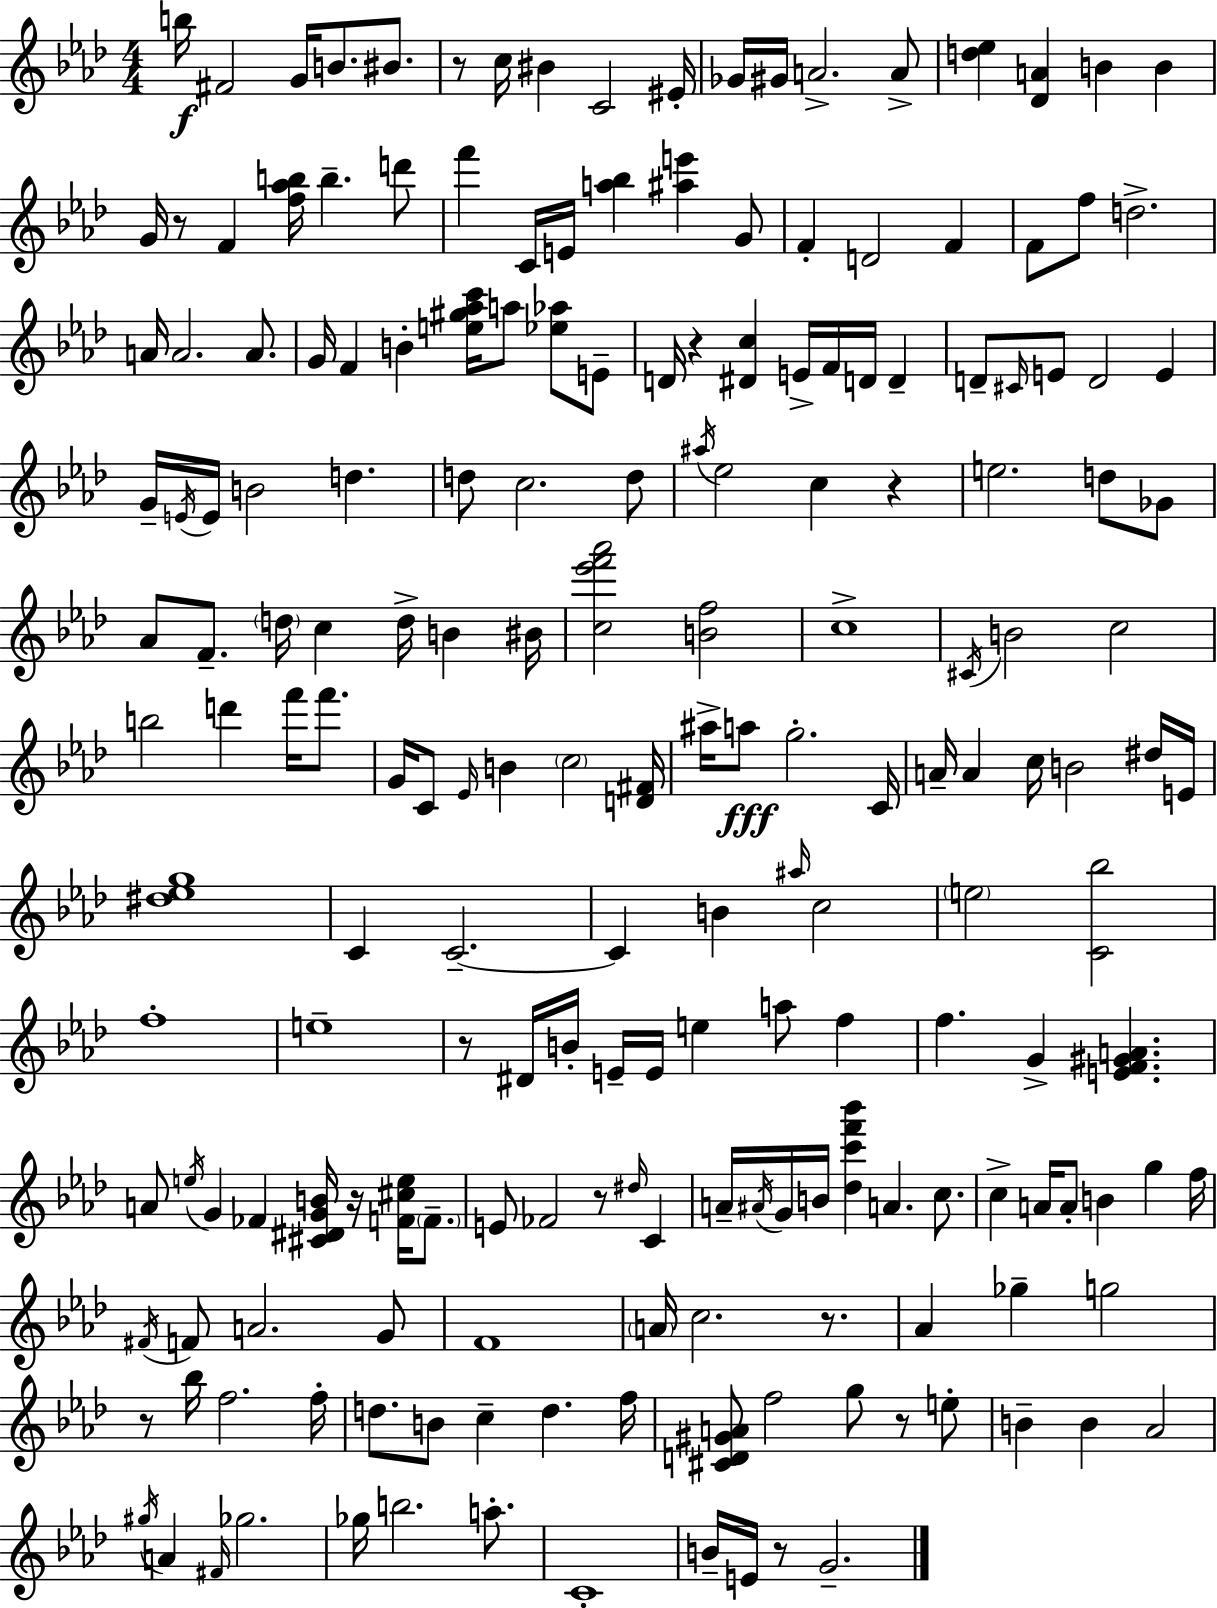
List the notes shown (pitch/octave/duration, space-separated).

B5/s F#4/h G4/s B4/e. B#4/e. R/e C5/s B#4/q C4/h E#4/s Gb4/s G#4/s A4/h. A4/e [D5,Eb5]/q [Db4,A4]/q B4/q B4/q G4/s R/e F4/q [F5,Ab5,B5]/s B5/q. D6/e F6/q C4/s E4/s [A5,Bb5]/q [A#5,E6]/q G4/e F4/q D4/h F4/q F4/e F5/e D5/h. A4/s A4/h. A4/e. G4/s F4/q B4/q [E5,G#5,Ab5,C6]/s A5/e [Eb5,Ab5]/e E4/e D4/s R/q [D#4,C5]/q E4/s F4/s D4/s D4/q D4/e {C#4/s} E4/e D4/h E4/q G4/s {E4/s} E4/s B4/h D5/q. D5/e C5/h. D5/e {A#5/s} Eb5/h C5/q R/q E5/h. D5/e Gb4/e Ab4/e F4/e. D5/s C5/q D5/s B4/q B#4/s [C5,Eb6,F6,Ab6]/h [B4,F5]/h C5/w {C#4/s} B4/h C5/h B5/h D6/q F6/s F6/e. G4/s C4/e {Eb4/s} B4/q C5/h [D4,F#4]/s A#5/s A5/e G5/h. C4/s A4/s A4/q C5/s B4/h D#5/s E4/s [D#5,Eb5,G5]/w C4/q C4/h. C4/q B4/q {A#5/s} C5/h E5/h [C4,Bb5]/h F5/w E5/w R/e D#4/s B4/s E4/s E4/s E5/q A5/e F5/q F5/q. G4/q [E4,F4,G#4,A4]/q. A4/e {E5/s} G4/q Fb4/q [C#4,D#4,G4,B4]/s R/s [F4,C#5,E5]/s F4/e. E4/e Fb4/h R/e {D#5/s} C4/q A4/s {A#4/s} G4/s B4/s [Db5,C6,F6,Bb6]/q A4/q. C5/e. C5/q A4/s A4/e B4/q G5/q F5/s {F#4/s} F4/e A4/h. G4/e F4/w A4/s C5/h. R/e. Ab4/q Gb5/q G5/h R/e Bb5/s F5/h. F5/s D5/e. B4/e C5/q D5/q. F5/s [C#4,D4,G#4,A4]/e F5/h G5/e R/e E5/e B4/q B4/q Ab4/h {G#5/s} A4/q {F#4/s} Gb5/h. Gb5/s B5/h. A5/e. C4/w B4/s E4/s R/e G4/h.